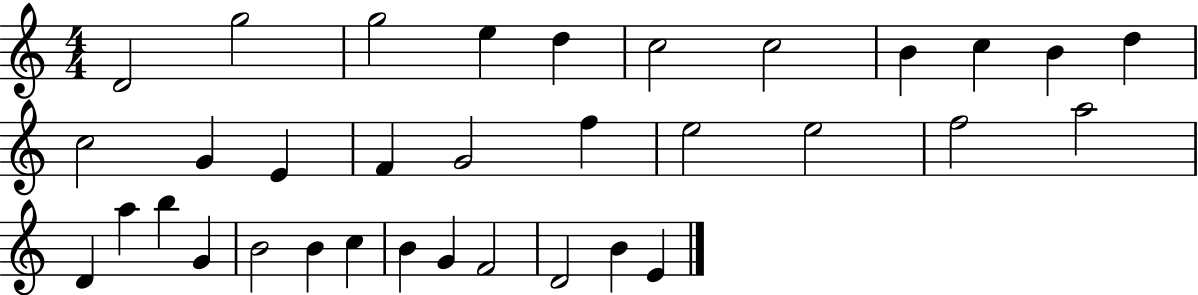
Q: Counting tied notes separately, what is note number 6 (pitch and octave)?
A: C5